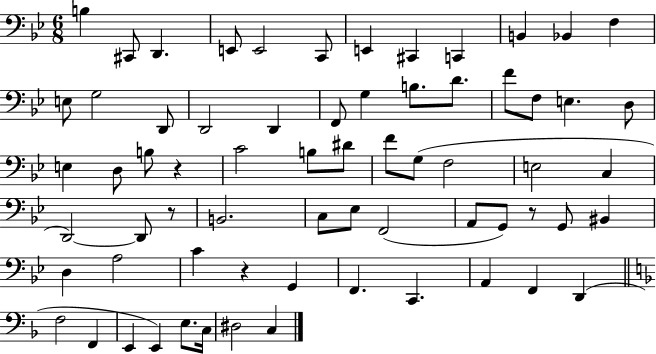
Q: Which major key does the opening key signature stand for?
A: Bb major